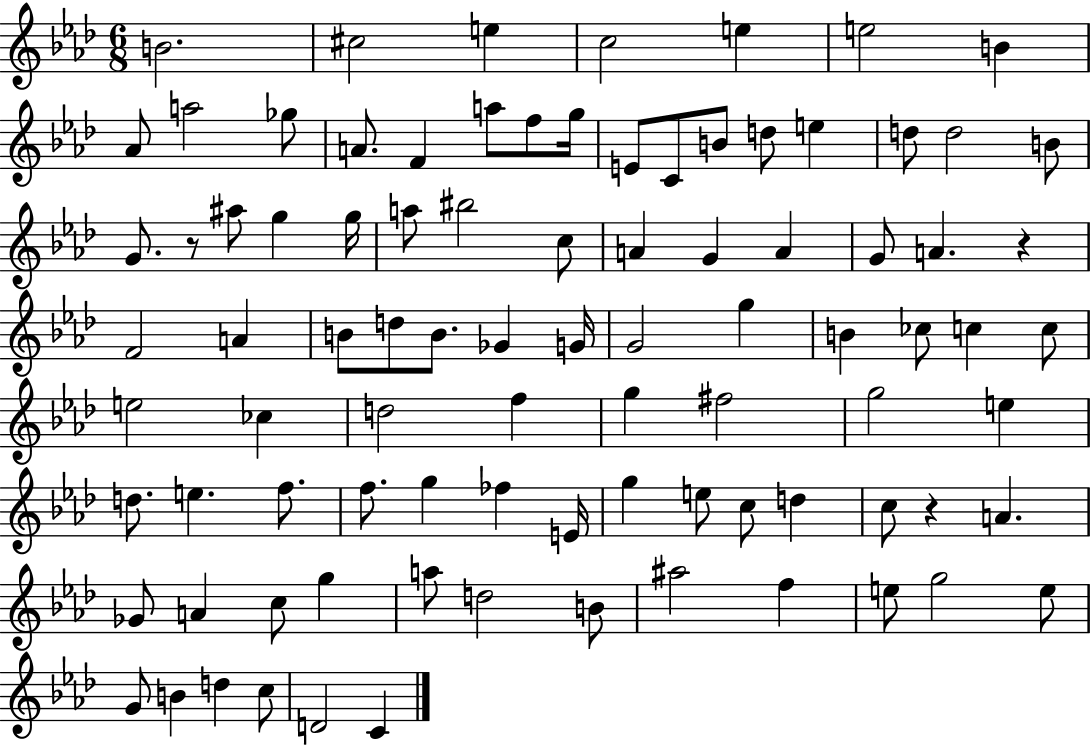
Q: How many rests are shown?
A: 3